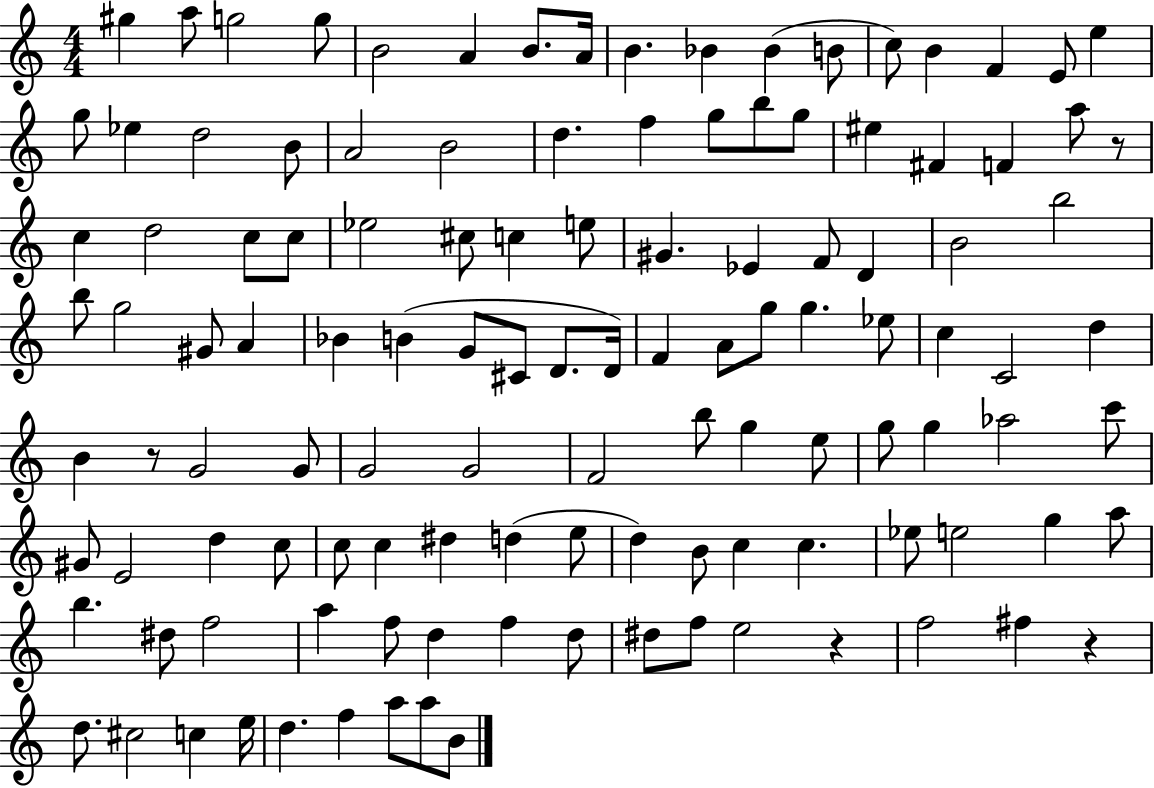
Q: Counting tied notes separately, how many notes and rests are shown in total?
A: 120